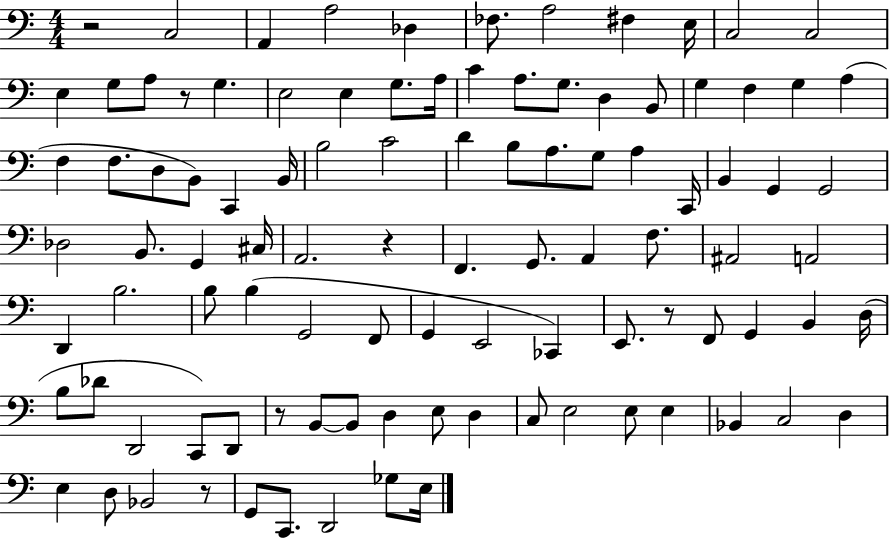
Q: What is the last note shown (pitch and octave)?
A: E3